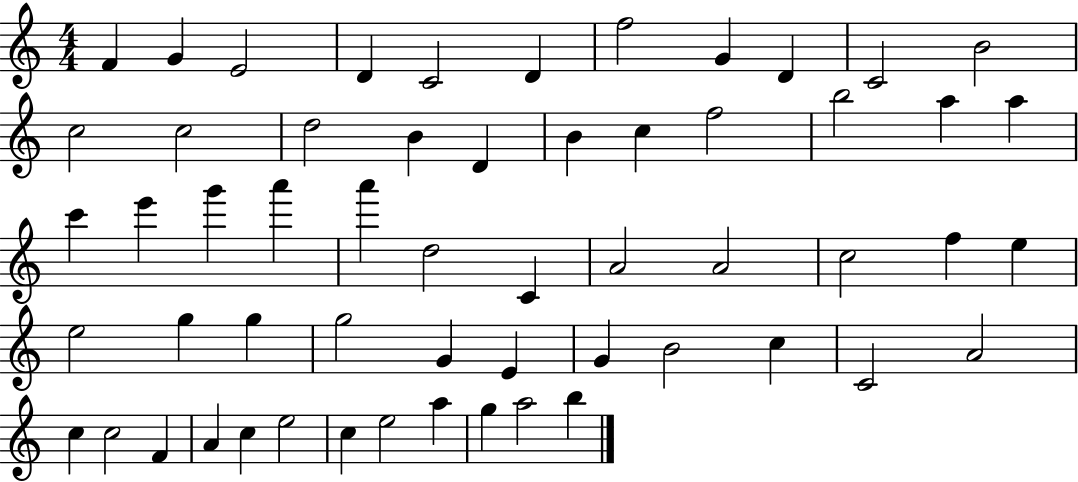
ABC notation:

X:1
T:
M:4/4
L:1/8
K:C
F2 G2 E4 | D2 C4 D2 | f4 G2 D2 | C4 B4 |
c4 c4 | d4 B2 D2 | B2 c2 f4 | b4 a2 a2 |
c'2 e'2 g'2 a'2 | a'2 d4 C2 | A4 A4 | c4 f2 e2 |
e4 g2 g2 | g4 G2 E2 | G2 B4 c2 | C4 A4 |
c2 c4 F2 | A2 c2 e4 | c2 e4 a2 | g2 a4 b2 |]